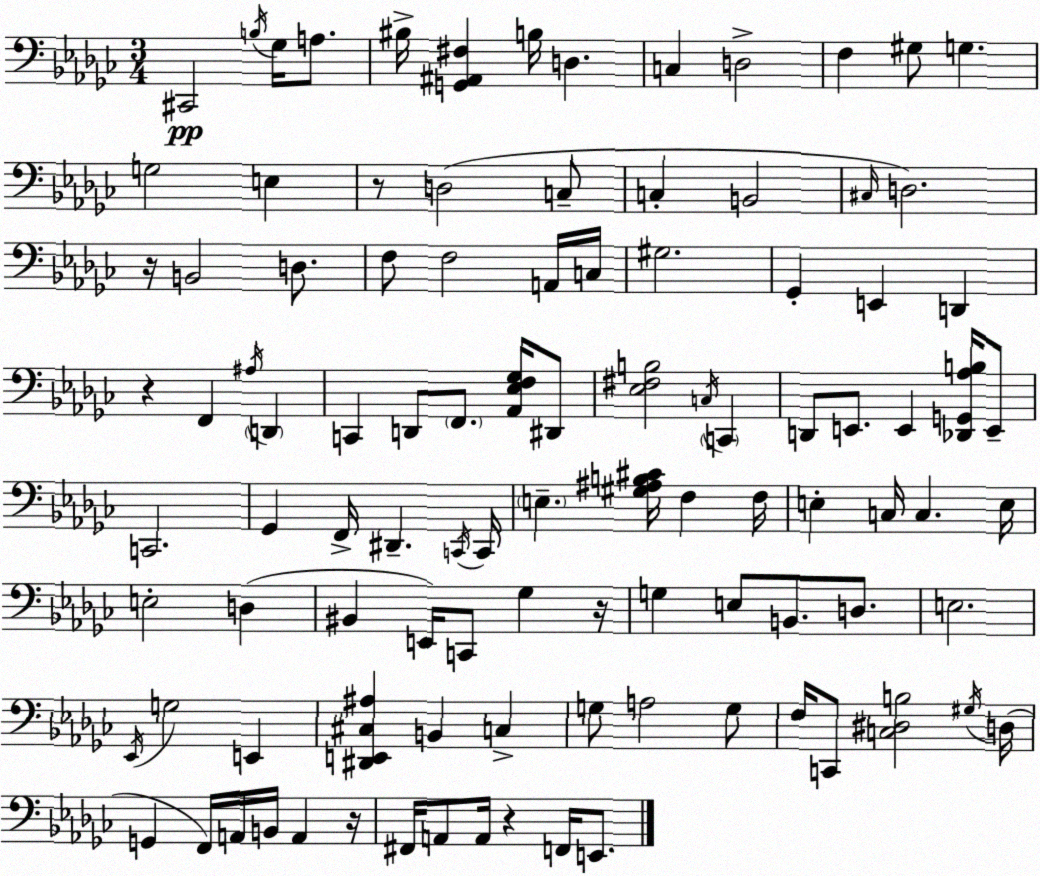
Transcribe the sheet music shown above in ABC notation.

X:1
T:
M:3/4
L:1/8
K:Ebm clef=bass
!pp!^C,,4 {/=B,/2} G,/2 =A,3/2 | !accent!^B,/2 [=G,,^A,,^F,]2 =B,/2 =D,3 | =C,2 !accent!=D,4 | F,2 ^G, =G,3 |
=G,4 =E,2 | z (=D,4 !tenuto!=C, | .=C,2 =B,,4 | {^C,/2} =D,6) |
z/2 =B,,4 =D,3/2 | F, F,4 =A,,/2 =C,/2 | ^G,6 | .G,,2 =E,,2 =D,,2 |
z2 F,,2 {/^A,/2} =D,,2 | =C,,2 =D,, F,,3/2 [A,,E,F,G,]/2 ^D,, | [E,^F,=B,]4 {/=C,/2} =C,,2 | =D,, =E,,3/2 =E,,2 [_D,,=G,,A,=B,]/2 !tenuto!=E,, |
=C,,6 | G,,2 !accent!F,,/2 !tenuto!^D,,3 {/=C,,/2} =C,,/2 | !tenuto!=E,3 [^G,^A,=B,^C]/2 F,2 F,/2 | .=E,2 =C,/2 =C,3 =E,/2 |
.=E,4 (=D,2 | ^B,,2 =E,,/2) =C,, G,2 z/2 | =G,2 =E, =B,,3/2 =D,3/2 | =E,6 |
{/E,,/2} =G,4 =E,,2 | [^D,,=E,,^C,^A,]2 =B,,2 !accent!=C,2 | =G, =A,4 =G, | F,/2 =C,, [=C,^D,=B,]4 {/^G,/2} (=D,/2 |
=G,,2 F,,/2) =A,,/2 =B,,/2 =A,,2 z/2 | ^F,,/2 =A,, =A,,/2 z2 =F,,/2 =E,,3/2 |]